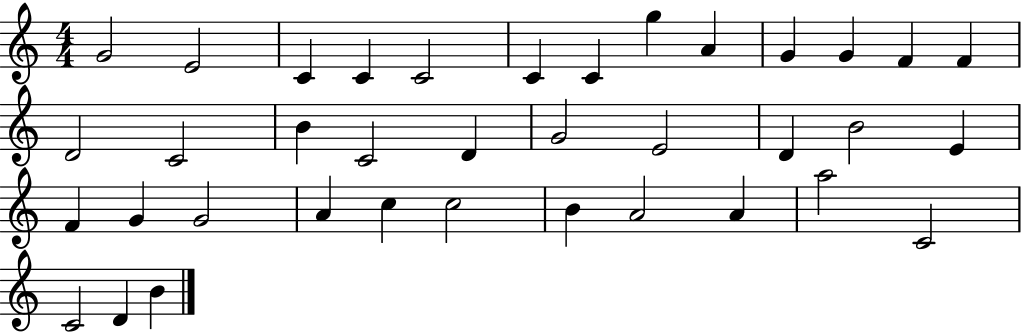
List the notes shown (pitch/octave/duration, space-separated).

G4/h E4/h C4/q C4/q C4/h C4/q C4/q G5/q A4/q G4/q G4/q F4/q F4/q D4/h C4/h B4/q C4/h D4/q G4/h E4/h D4/q B4/h E4/q F4/q G4/q G4/h A4/q C5/q C5/h B4/q A4/h A4/q A5/h C4/h C4/h D4/q B4/q